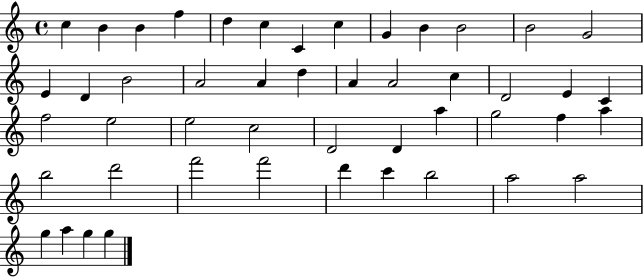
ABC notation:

X:1
T:
M:C
L:1/8
K:C
c2 B2 B2 f2 | d2 c2 C2 c2 | G2 B2 B4 | B4 G4 |
E2 D2 B4 | A4 A2 d2 | A2 A4 c2 | D4 E2 C2 |
f4 e4 | e4 c4 | D4 D2 a2 | g4 f2 a2 |
b4 d'4 | f'4 f'4 | d'2 c'2 b4 | a4 a4 |
g2 a2 g2 g2 |]